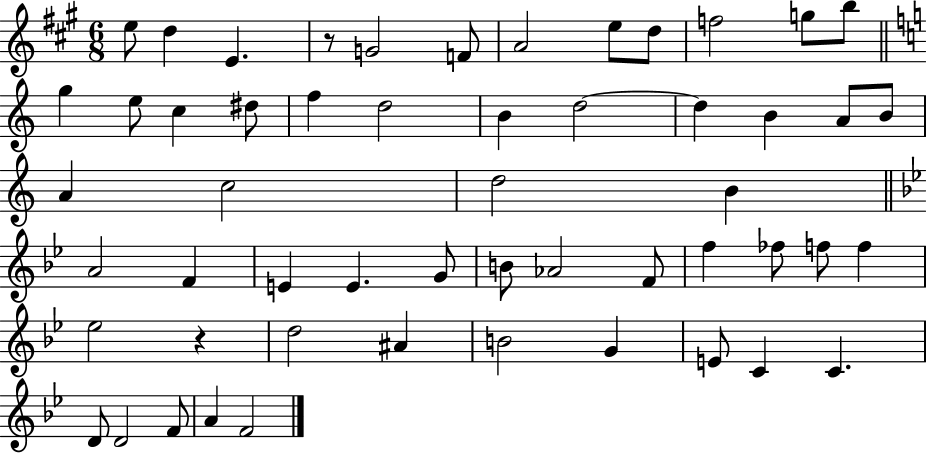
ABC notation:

X:1
T:
M:6/8
L:1/8
K:A
e d2 E3 | z =G4 =F | A4 e d | =f4 =g b ||
K:Am
g2 e c2 ^d | f2 d4 | B2 d4- | d2 B2 A B |
A2 c4 | d4 B2 ||
K:Bb
A4 F2 | =E2 =E3 G | =B _A4 F | f2 _f =f =f2 |
e4 z2 | d4 ^A2 | =B4 G2 | =E C2 C3 |
D D4 F | A2 F4 |]